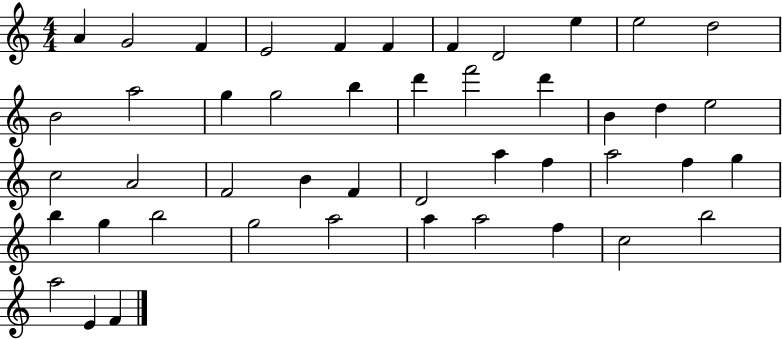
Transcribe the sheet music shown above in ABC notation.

X:1
T:
M:4/4
L:1/8
K:C
A2 G4 F2 | E4 F2 F2 | F2 D4 e2 | e4 d4 |
B4 a4 | g2 g4 b2 | d'2 f'4 d'2 | B2 d2 e4 |
c4 A4 | F4 B2 F2 | D4 a2 f2 | a4 f2 g2 |
b2 g2 b4 | g4 a4 | a2 a4 f2 | c4 b4 |
a4 E2 F2 |]